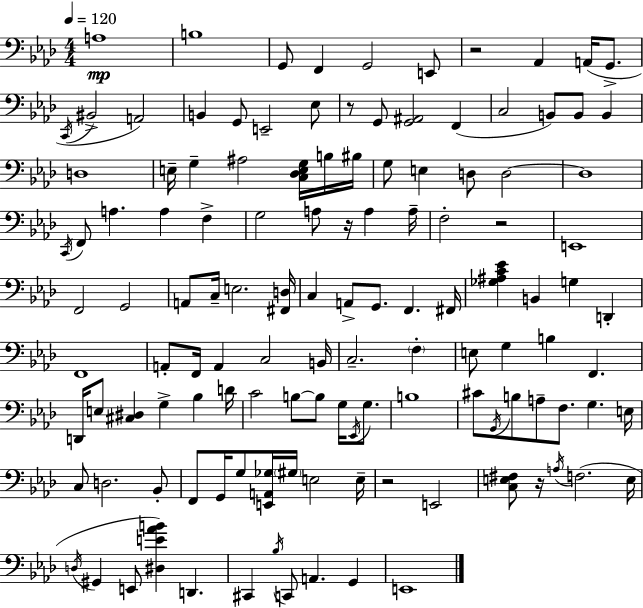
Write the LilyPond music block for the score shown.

{
  \clef bass
  \numericTimeSignature
  \time 4/4
  \key aes \major
  \tempo 4 = 120
  a1\mp | b1 | g,8 f,4 g,2 e,8 | r2 aes,4 a,16( g,8.-> | \break \acciaccatura { c,16 } bis,2-> a,2) | b,4 g,8 e,2-- ees8 | r8 g,8 <g, ais,>2 f,4( | c2 b,8) b,8 b,4 | \break d1 | e16-- g4-- ais2 <c des e g>16 b16 bis16 | g8 e4 d8 d2~ | d1 | \break \acciaccatura { c,16 } f,8 a4. a4 f4-> | g2 a8 r16 a4 a16-- | f2-. r2 | e,1 | \break f,2 g,2 | a,8 c16-- e2. <fis, d>16 | c4 a,8-> g,8. f,4. fis,16 | <ges ais c' ees'>4 b,4 g4 d,4-. | \break f,1 | a,8-. f,16 a,4 c2 b,16 | c2.-- \parenthesize f4-. | e8 g4 b4 f,4. | \break d,16 e8 <cis dis>4 g4-> bes4 d'16 | c'2 b8~ b8 g16 \acciaccatura { ees,16 } g8. | b1 | cis'8 \acciaccatura { g,16 } b8 a8-- f8. g4. e16 | \break c8 d2. bes,8-. | f,8 g,16 g8 <e, a, ges>16 \parenthesize gis16 e2 e16-- | r2 e,2 | <c e fis>8 r16 \acciaccatura { a16 } f2.( e16 | \break \acciaccatura { d16 } gis,4 e,8 <dis e' aes' b'>4) d,4. | cis,4 \acciaccatura { bes16 } c,8 a,4. g,4 | e,1 | \bar "|."
}